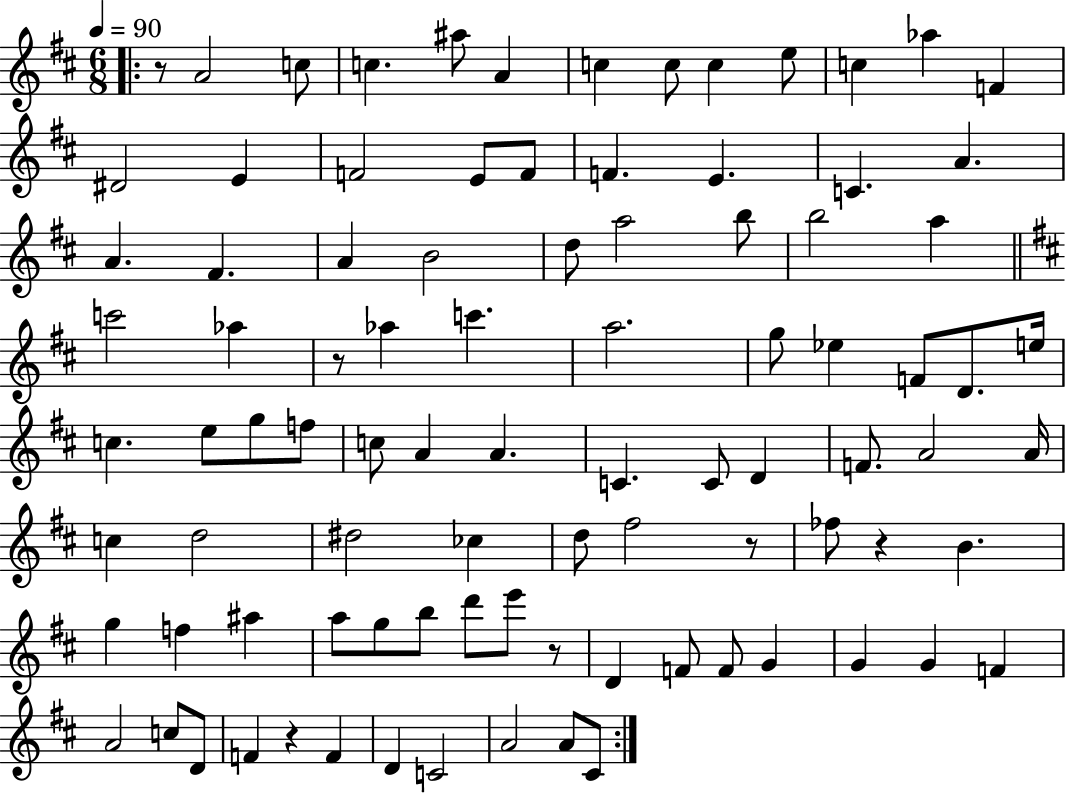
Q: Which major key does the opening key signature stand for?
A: D major